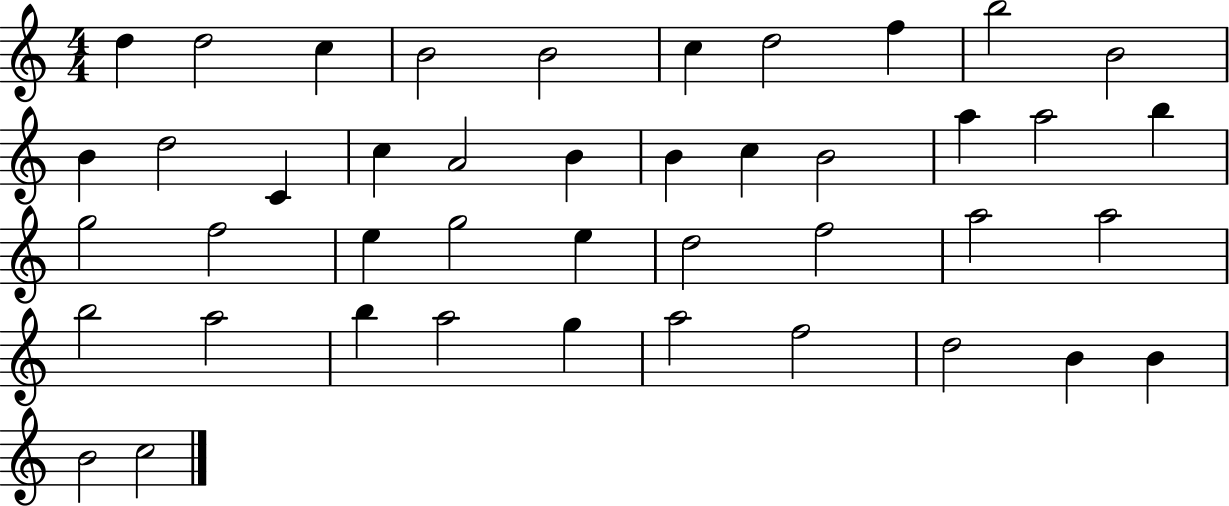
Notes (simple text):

D5/q D5/h C5/q B4/h B4/h C5/q D5/h F5/q B5/h B4/h B4/q D5/h C4/q C5/q A4/h B4/q B4/q C5/q B4/h A5/q A5/h B5/q G5/h F5/h E5/q G5/h E5/q D5/h F5/h A5/h A5/h B5/h A5/h B5/q A5/h G5/q A5/h F5/h D5/h B4/q B4/q B4/h C5/h